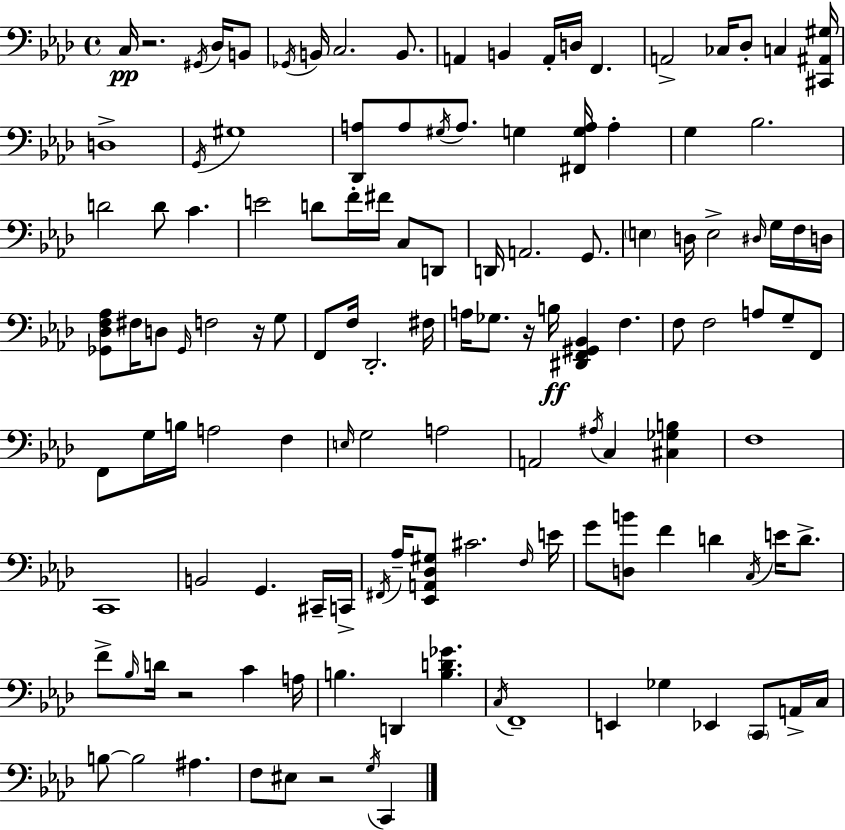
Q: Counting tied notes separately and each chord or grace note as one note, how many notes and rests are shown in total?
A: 128